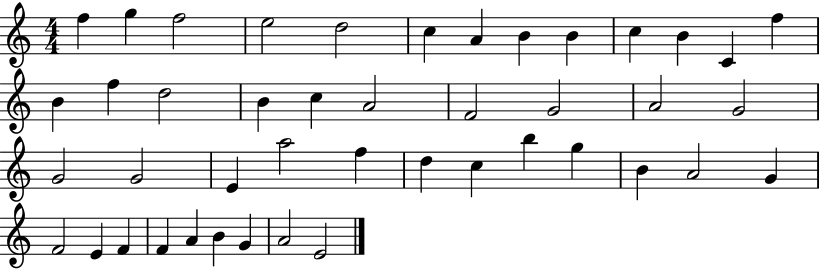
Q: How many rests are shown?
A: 0